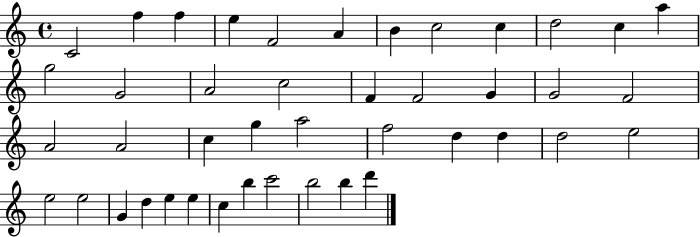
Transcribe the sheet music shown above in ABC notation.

X:1
T:
M:C
L:1/8
K:C
C4 f2 f2 | e2 F4 A2 | B2 c4 c2 | d4 c2 a2 |
g4 G4 | A4 c4 | F2 F4 G2 | G4 F4 |
A4 A4 | c2 g2 a4 | f4 d2 d2 | d4 e4 |
e4 e4 | G2 d2 e2 e2 | c2 b2 c'4 | b4 b2 d'2 |]